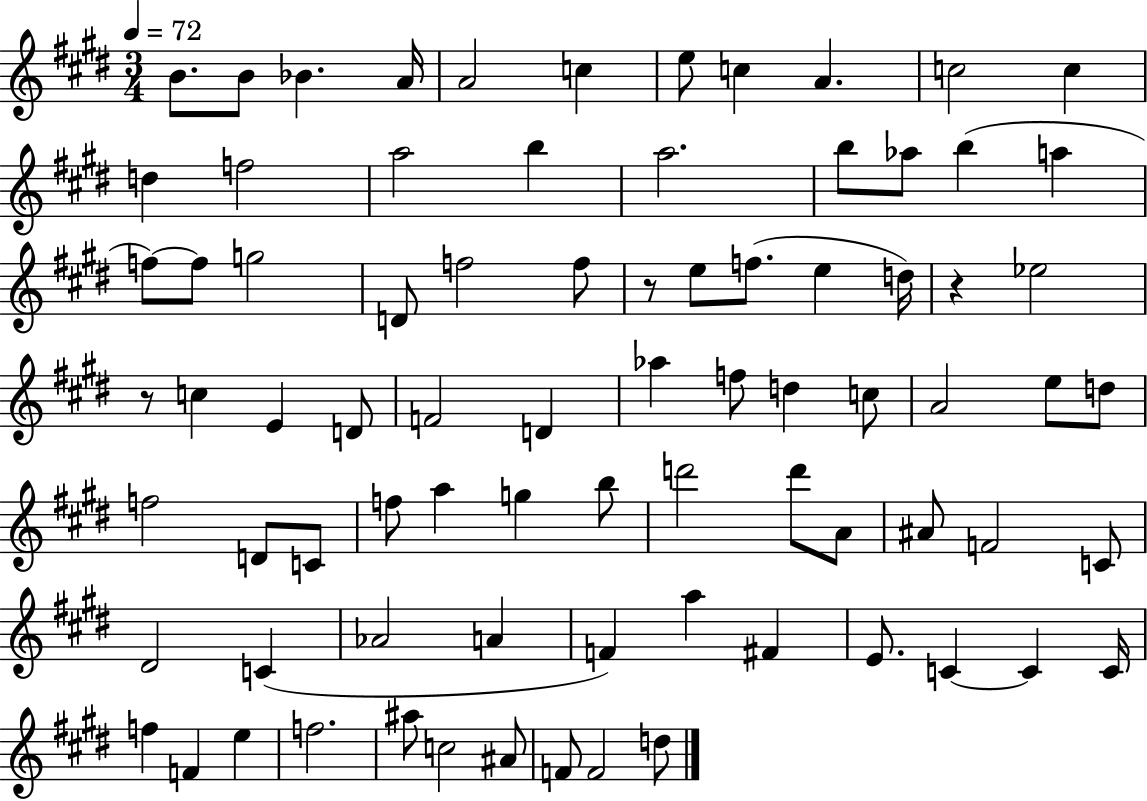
B4/e. B4/e Bb4/q. A4/s A4/h C5/q E5/e C5/q A4/q. C5/h C5/q D5/q F5/h A5/h B5/q A5/h. B5/e Ab5/e B5/q A5/q F5/e F5/e G5/h D4/e F5/h F5/e R/e E5/e F5/e. E5/q D5/s R/q Eb5/h R/e C5/q E4/q D4/e F4/h D4/q Ab5/q F5/e D5/q C5/e A4/h E5/e D5/e F5/h D4/e C4/e F5/e A5/q G5/q B5/e D6/h D6/e A4/e A#4/e F4/h C4/e D#4/h C4/q Ab4/h A4/q F4/q A5/q F#4/q E4/e. C4/q C4/q C4/s F5/q F4/q E5/q F5/h. A#5/e C5/h A#4/e F4/e F4/h D5/e